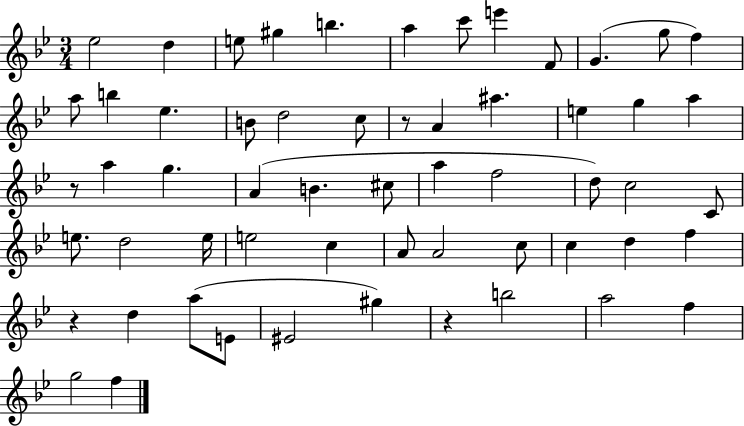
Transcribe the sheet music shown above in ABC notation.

X:1
T:
M:3/4
L:1/8
K:Bb
e4 d2 | =e ^g2 =b3 | a2 c' =e'2 F | (G3 g f2) |
a =b2 e3 | =B d4 c | z A2 ^a3 | =e2 g2 a2 |
z a2 g3 | (A2 =B3 ^c | a2 f4 | d) c4 C |
=e3/2 d4 =e/2 | =e4 c2 | A A4 c | c2 d2 f2 |
z2 d2 (a =E | ^E4 ^g2) | z2 =b4 | a4 f2 |
g4 f2 |]